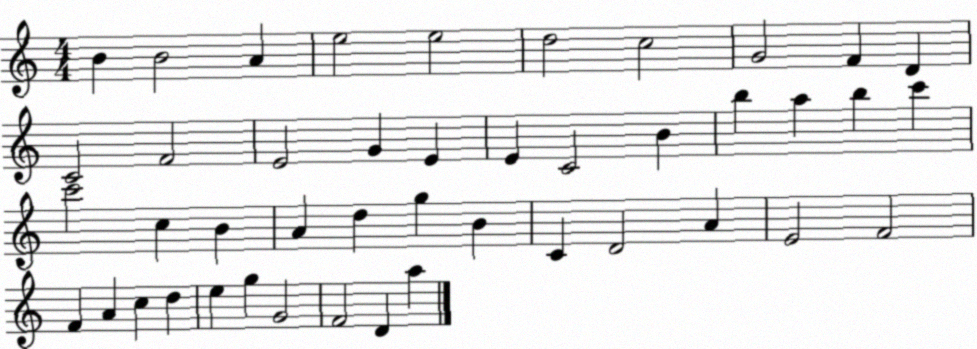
X:1
T:
M:4/4
L:1/8
K:C
B2 B4 A2 | e4 e4 | d4 c4 | G4 F2 D2 |
C4 F4 | E4 G2 E2 | E2 C4 B2 | b2 a2 b2 c'2 |
c'4 c2 B2 | A2 d2 g2 B2 | C2 D4 A2 | E4 F4 |
F2 A2 c2 d2 | e2 g2 G4 | F4 D2 a2 |]